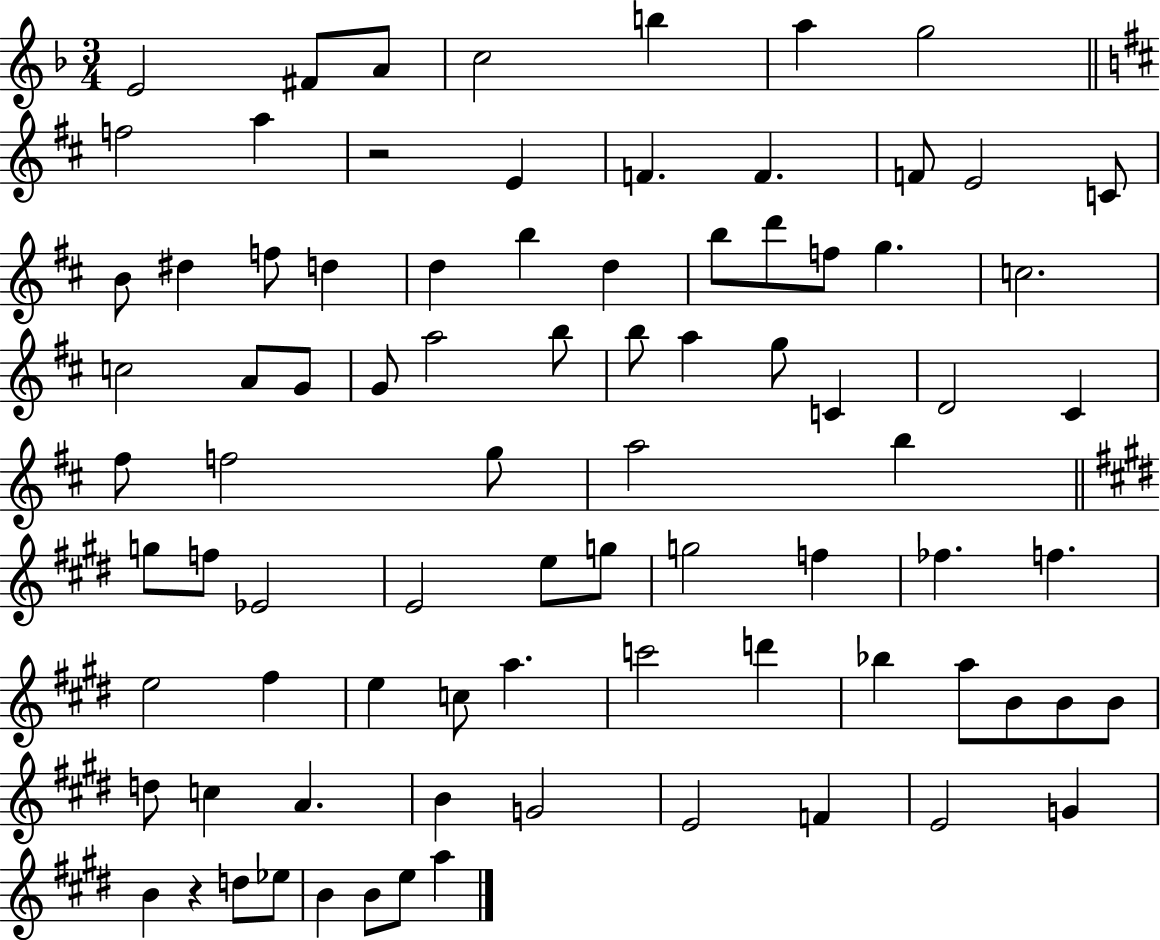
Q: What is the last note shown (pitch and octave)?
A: A5